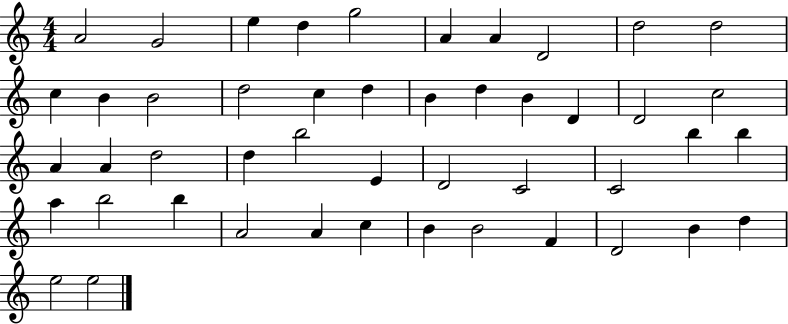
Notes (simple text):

A4/h G4/h E5/q D5/q G5/h A4/q A4/q D4/h D5/h D5/h C5/q B4/q B4/h D5/h C5/q D5/q B4/q D5/q B4/q D4/q D4/h C5/h A4/q A4/q D5/h D5/q B5/h E4/q D4/h C4/h C4/h B5/q B5/q A5/q B5/h B5/q A4/h A4/q C5/q B4/q B4/h F4/q D4/h B4/q D5/q E5/h E5/h